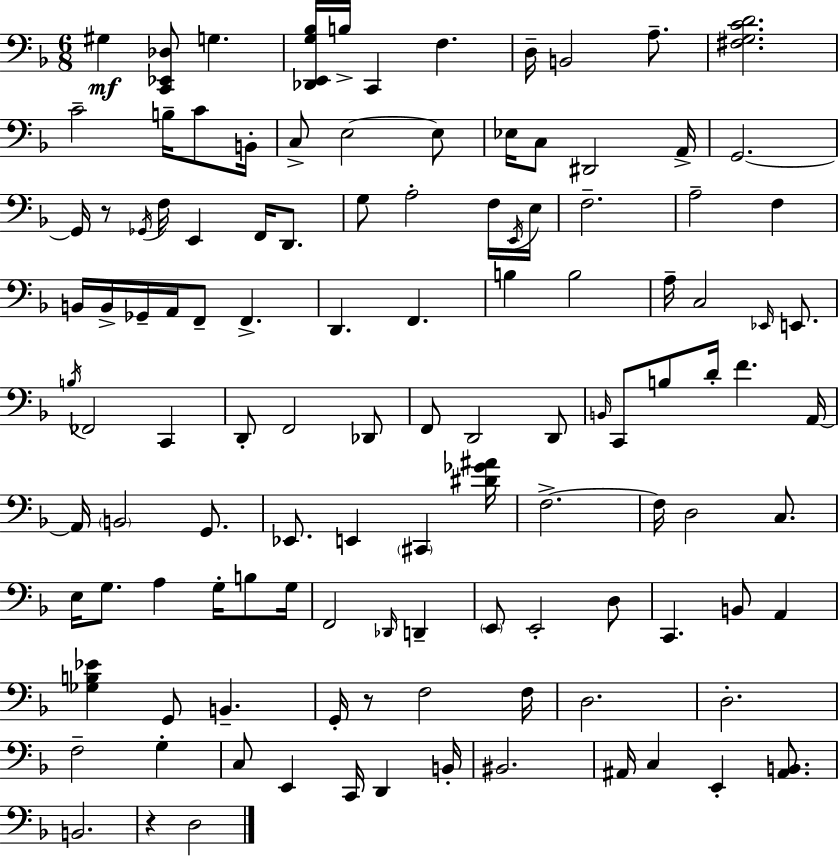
G#3/q [C2,Eb2,Db3]/e G3/q. [Db2,E2,G3,Bb3]/s B3/s C2/q F3/q. D3/s B2/h A3/e. [F#3,G3,C4,D4]/h. C4/h B3/s C4/e B2/s C3/e E3/h E3/e Eb3/s C3/e D#2/h A2/s G2/h. G2/s R/e {Gb2/s} F3/s E2/q F2/s D2/e. G3/e A3/h F3/s {E2/s} E3/s F3/h. A3/h F3/q B2/s B2/s Gb2/s A2/s F2/e F2/q. D2/q. F2/q. B3/q B3/h A3/s C3/h {Eb2/s} E2/e. {B3/s} Fb2/h C2/q D2/e F2/h Db2/e F2/e D2/h D2/e {B2/s} C2/e B3/e D4/s F4/q. A2/s A2/s B2/h G2/e. Eb2/e. E2/q C#2/q [D#4,Gb4,A#4]/s F3/h. F3/s D3/h C3/e. E3/s G3/e. A3/q G3/s B3/e G3/s F2/h {Db2/s} D2/q E2/e E2/h D3/e C2/q. B2/e A2/q [Gb3,B3,Eb4]/q G2/e B2/q. G2/s R/e F3/h F3/s D3/h. D3/h. F3/h G3/q C3/e E2/q C2/s D2/q B2/s B#2/h. A#2/s C3/q E2/q [A#2,B2]/e. B2/h. R/q D3/h